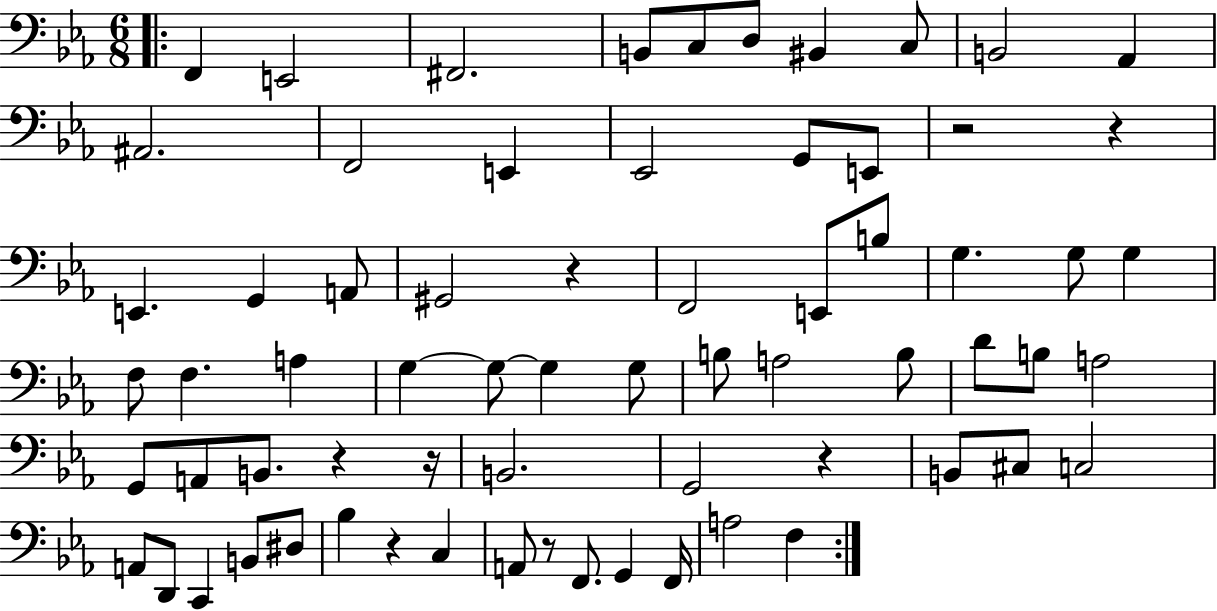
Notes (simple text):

F2/q E2/h F#2/h. B2/e C3/e D3/e B#2/q C3/e B2/h Ab2/q A#2/h. F2/h E2/q Eb2/h G2/e E2/e R/h R/q E2/q. G2/q A2/e G#2/h R/q F2/h E2/e B3/e G3/q. G3/e G3/q F3/e F3/q. A3/q G3/q G3/e G3/q G3/e B3/e A3/h B3/e D4/e B3/e A3/h G2/e A2/e B2/e. R/q R/s B2/h. G2/h R/q B2/e C#3/e C3/h A2/e D2/e C2/q B2/e D#3/e Bb3/q R/q C3/q A2/e R/e F2/e. G2/q F2/s A3/h F3/q